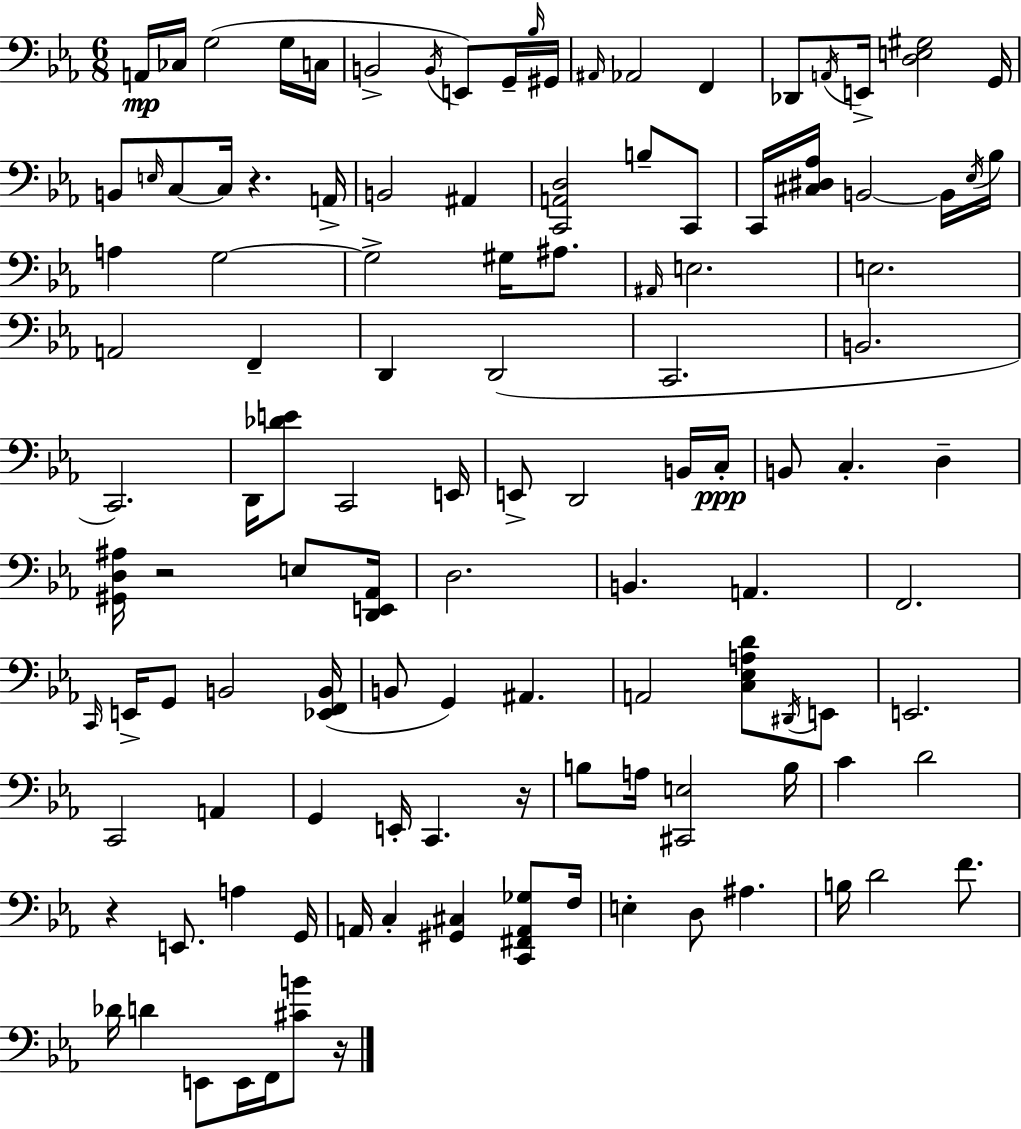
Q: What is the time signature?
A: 6/8